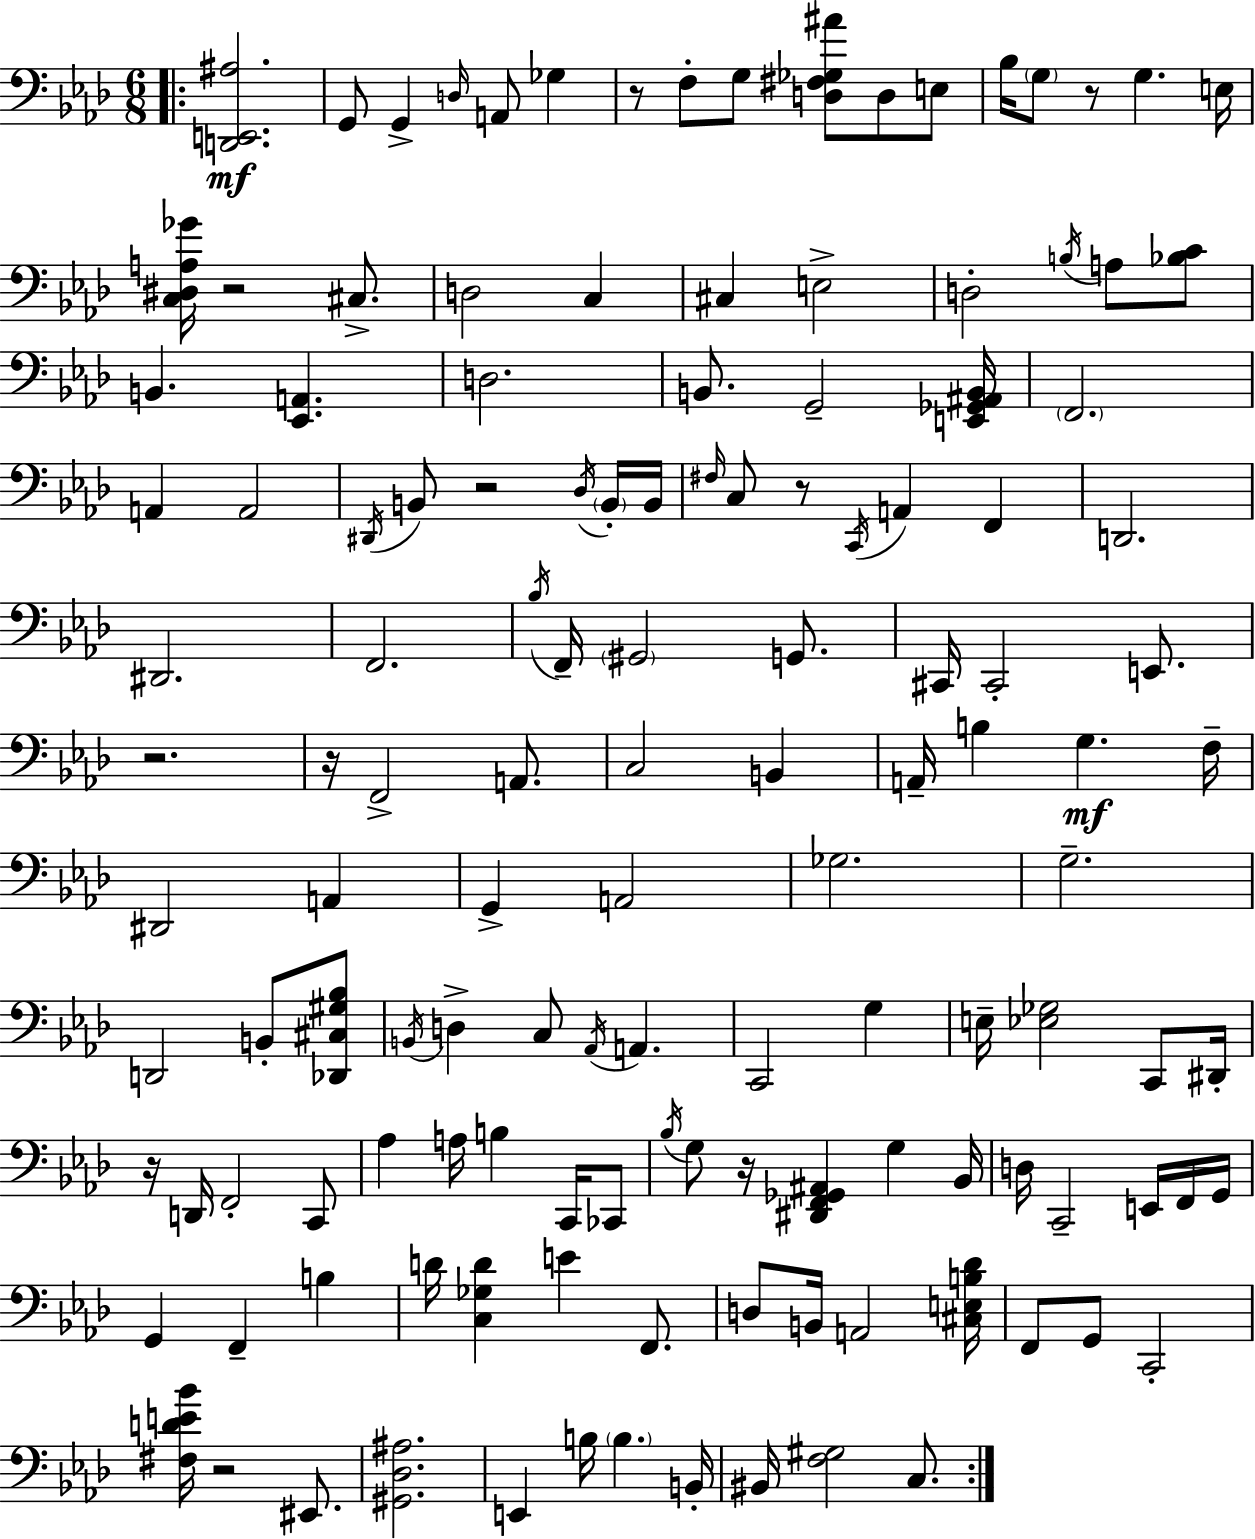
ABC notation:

X:1
T:
M:6/8
L:1/8
K:Fm clef=bass
|: !mf![=D,,=E,,^A,]6 | G,, !accent!G,,2 {=D,/2} =A,, _G,2 | z .F, G, [=D,^F,_G,^A] =D, =E, | B,/2 G, z G,3 =E,/2 |
[C,^D,=A,_G]/2 z4 !accent!^C,3/2 | =D,4 C,2 | ^C,2 !accent!=E,4 | .=D,4 {/=B,/2} =A, [_B,C] |
=B,,3 [E,,=A,,]3 | =D,6 | =B,,3/2 !tenuto!G,,4 [=E,,_G,,^A,,=B,,]/2 | F,,6 |
=A,,2 =A,,4 | {/^D,,/2} =B,, z4 {/_D,/2} .=B,,/2 =B,,/2 | {^F,/2} C, z {/C,,/2} =A,,2 =F,,2 | =D,,6 |
^D,,6 | F,,6 | {/B,/2} !tenuto!F,,/2 ^G,,4 =G,,3/2 | ^C,,/2 .^C,,4 =E,,3/2 |
z6 | z/2 !accent!F,,4 =A,,3/2 | C,4 =B,,2 | !tenuto!=A,,/2 =B,2 !mf!G,3 !tenuto!F,/2 |
^D,,4 =A,,2 | !accent!G,,2 =A,,4 | _G,6 | !tenuto!G,6 |
=D,,4 .=B,, [_D,,^C,^G,_B,] | {/=B,,/2} !accent!=D,2 C, {/A,,/2} =A,,3 | C,,4 G,2 | !tenuto!=E,/2 [_E,_G,]4 C,, .^D,,/2 |
z/2 =D,,/2 .F,,4 C,, | A,2 =A,/2 =B,2 C,,/2 _C,, | {/B,/2} G, z/2 [^D,,F,,_G,,^A,,]2 =G,2 B,,/2 | =D,/2 !tenuto!C,,4 =E,,/2 F,,/2 G,,/2 |
G,,2 !tenuto!F,,2 =B,2 | =D/2 [C,_G,=D]2 =E2 F,,3/2 | =D, =B,,/2 =A,,4 [^C,=E,=B,_D]/2 | F,, G,, .C,,4 |
[^F,=D=EB]/2 z4 ^E,,3/2 | [^G,,D,^A,]6 | =E,,2 =B,/2 =B,3 .=B,,/2 | ^B,,/2 [F,^G,]4 C,3/2 :|